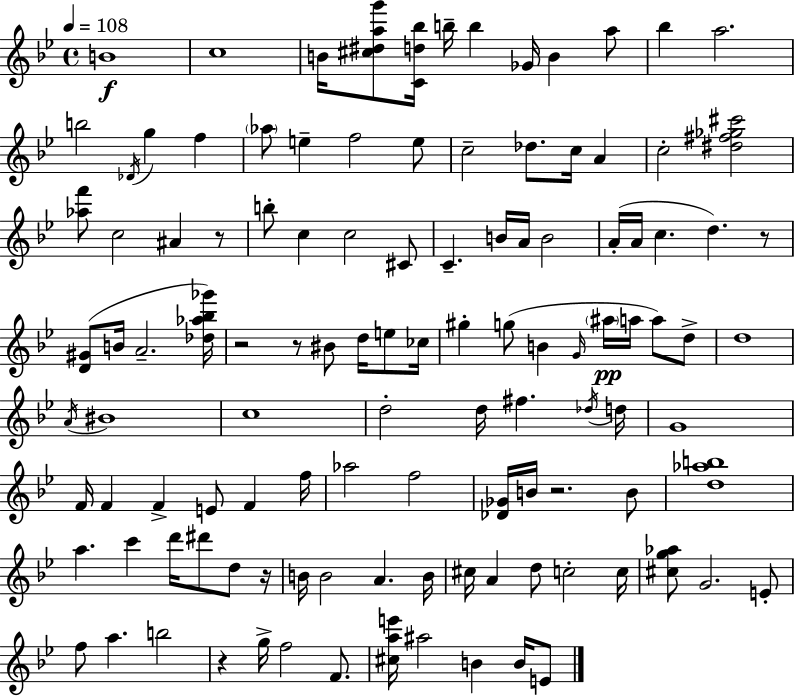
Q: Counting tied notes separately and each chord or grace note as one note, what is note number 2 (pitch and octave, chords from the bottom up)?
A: C5